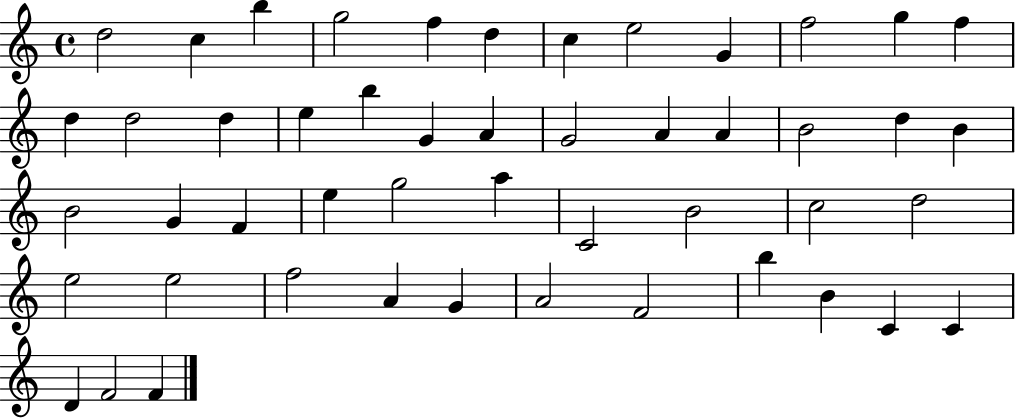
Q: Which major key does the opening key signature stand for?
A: C major